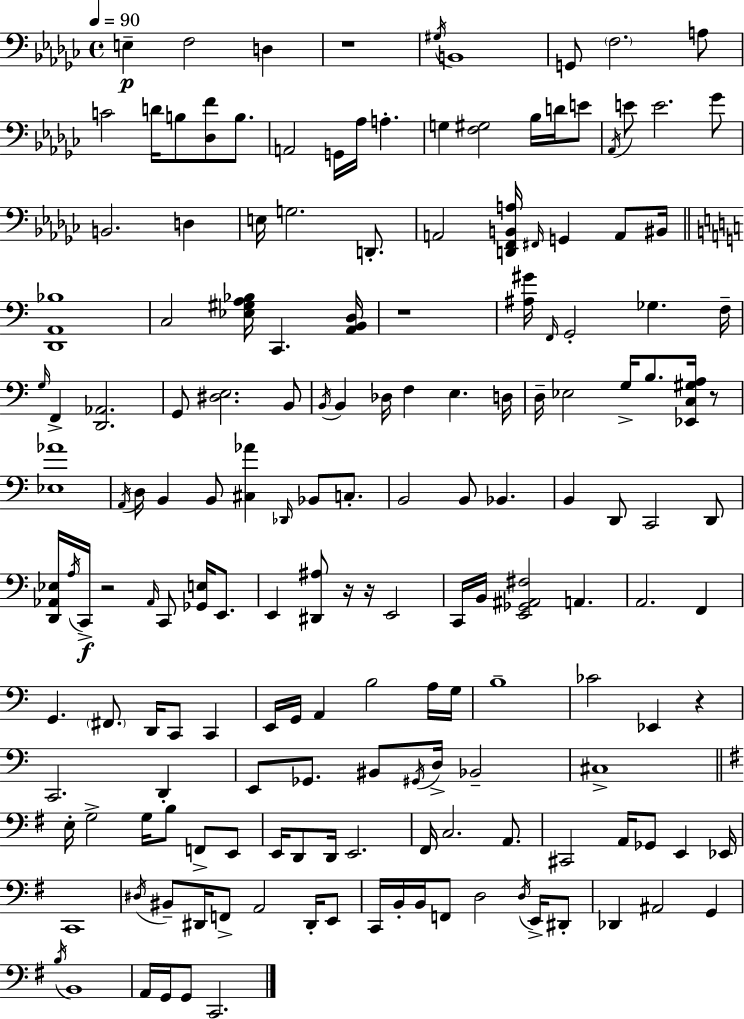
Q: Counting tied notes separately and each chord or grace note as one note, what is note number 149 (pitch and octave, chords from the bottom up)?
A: F2